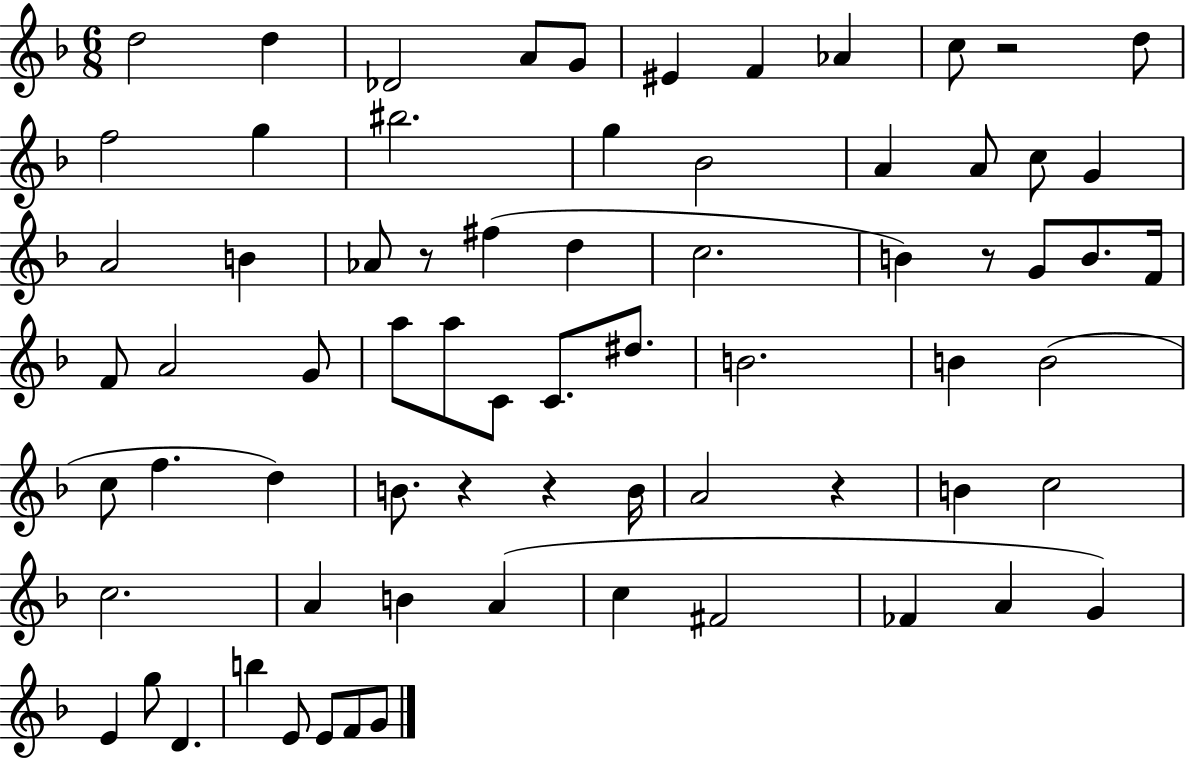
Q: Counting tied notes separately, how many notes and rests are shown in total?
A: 71